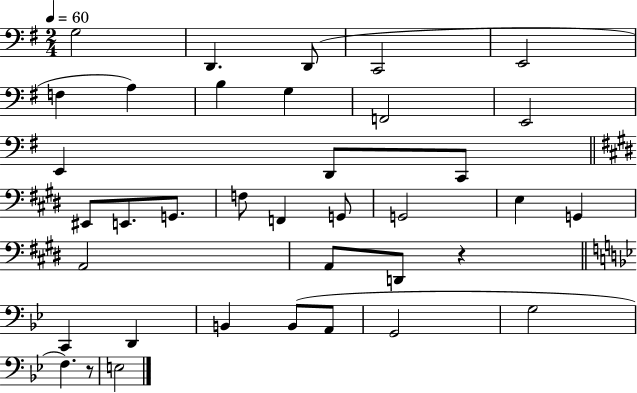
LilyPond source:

{
  \clef bass
  \numericTimeSignature
  \time 2/4
  \key g \major
  \tempo 4 = 60
  g2 | d,4. d,8( | c,2 | e,2 | \break f4 a4) | b4 g4 | f,2 | e,2 | \break e,4 d,8 c,8 | \bar "||" \break \key e \major eis,8 e,8. g,8. | f8 f,4 g,8 | g,2 | e4 g,4 | \break a,2 | a,8 d,8 r4 | \bar "||" \break \key bes \major c,4 d,4 | b,4 b,8( a,8 | g,2 | g2 | \break f4.) r8 | e2 | \bar "|."
}